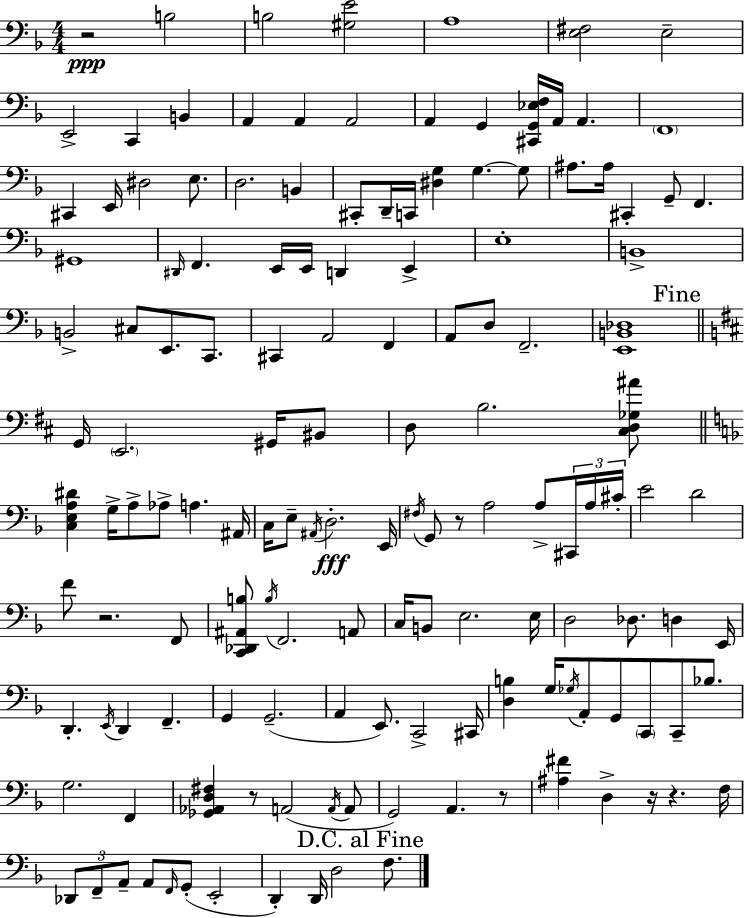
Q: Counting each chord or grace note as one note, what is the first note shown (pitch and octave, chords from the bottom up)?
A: B3